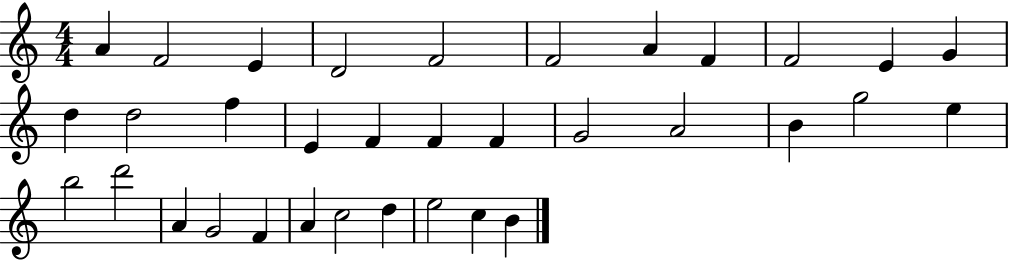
{
  \clef treble
  \numericTimeSignature
  \time 4/4
  \key c \major
  a'4 f'2 e'4 | d'2 f'2 | f'2 a'4 f'4 | f'2 e'4 g'4 | \break d''4 d''2 f''4 | e'4 f'4 f'4 f'4 | g'2 a'2 | b'4 g''2 e''4 | \break b''2 d'''2 | a'4 g'2 f'4 | a'4 c''2 d''4 | e''2 c''4 b'4 | \break \bar "|."
}